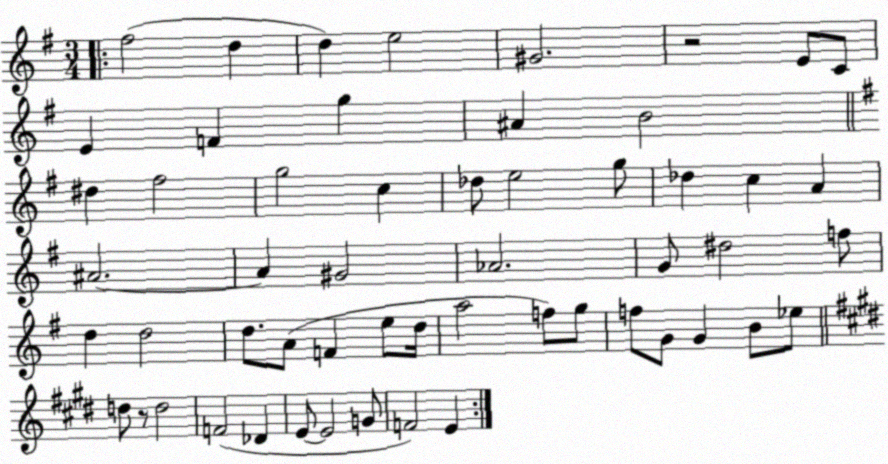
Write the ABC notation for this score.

X:1
T:
M:3/4
L:1/8
K:G
|: (f4 d2 | d2) e4 | ^G6 | z4 E C |
E2 =F2 g2 | ^A2 B4 ||
K:Em
^d2 f4 | g4 c2 | _d e4 g | _d2 c2 A2 |
^A6- | ^A2 ^G4 | _A6 | G ^d4 =f |
d2 d4 | d3/2 (A =F2 e d/2 | a4 =f) g | =f G G2 B _e ||
K:E
=d z =d4 | (=F4 _D2 | E- E4 =G | =F4) E2 :|